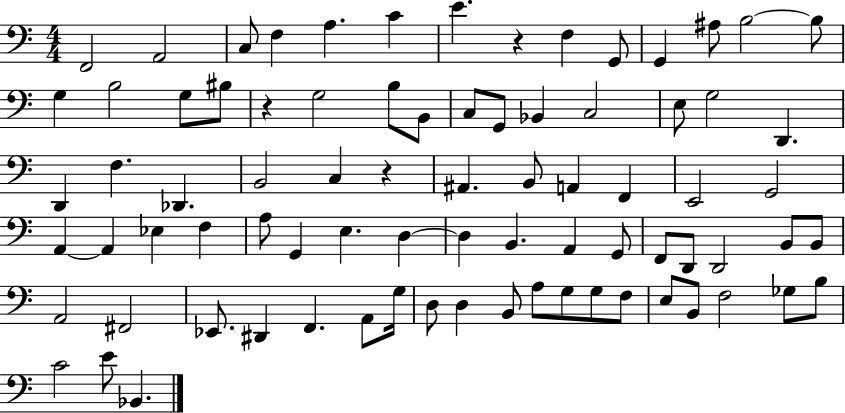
F2/h A2/h C3/e F3/q A3/q. C4/q E4/q. R/q F3/q G2/e G2/q A#3/e B3/h B3/e G3/q B3/h G3/e B#3/e R/q G3/h B3/e B2/e C3/e G2/e Bb2/q C3/h E3/e G3/h D2/q. D2/q F3/q. Db2/q. B2/h C3/q R/q A#2/q. B2/e A2/q F2/q E2/h G2/h A2/q A2/q Eb3/q F3/q A3/e G2/q E3/q. D3/q D3/q B2/q. A2/q G2/e F2/e D2/e D2/h B2/e B2/e A2/h F#2/h Eb2/e. D#2/q F2/q. A2/e G3/s D3/e D3/q B2/e A3/e G3/e G3/e F3/e E3/e B2/e F3/h Gb3/e B3/e C4/h E4/e Bb2/q.